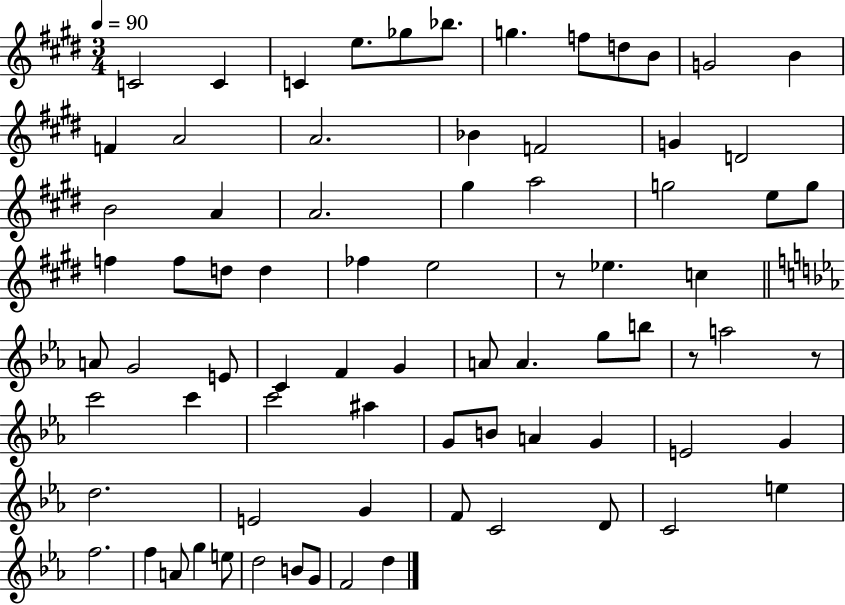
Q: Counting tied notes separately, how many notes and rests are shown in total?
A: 77